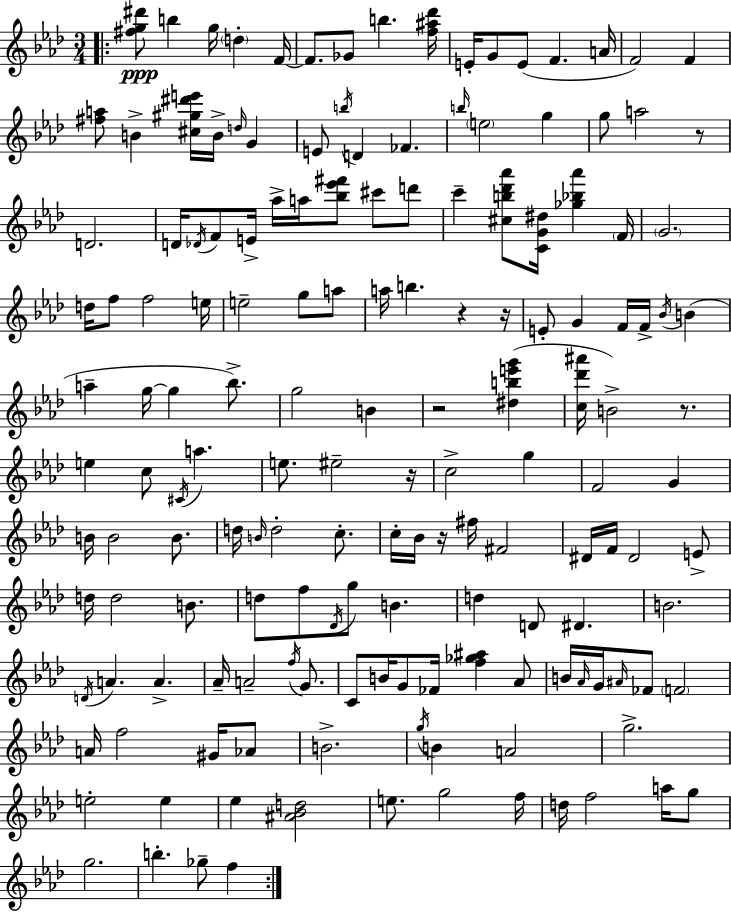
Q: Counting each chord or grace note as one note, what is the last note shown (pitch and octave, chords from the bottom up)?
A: F5